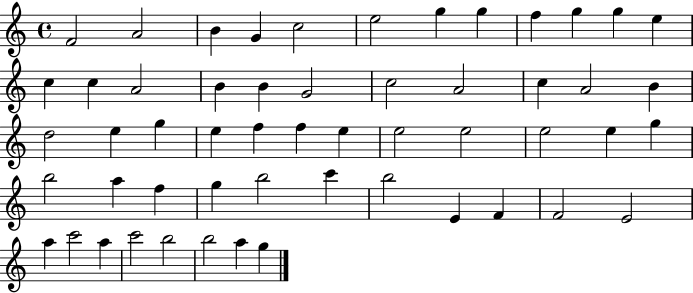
{
  \clef treble
  \time 4/4
  \defaultTimeSignature
  \key c \major
  f'2 a'2 | b'4 g'4 c''2 | e''2 g''4 g''4 | f''4 g''4 g''4 e''4 | \break c''4 c''4 a'2 | b'4 b'4 g'2 | c''2 a'2 | c''4 a'2 b'4 | \break d''2 e''4 g''4 | e''4 f''4 f''4 e''4 | e''2 e''2 | e''2 e''4 g''4 | \break b''2 a''4 f''4 | g''4 b''2 c'''4 | b''2 e'4 f'4 | f'2 e'2 | \break a''4 c'''2 a''4 | c'''2 b''2 | b''2 a''4 g''4 | \bar "|."
}